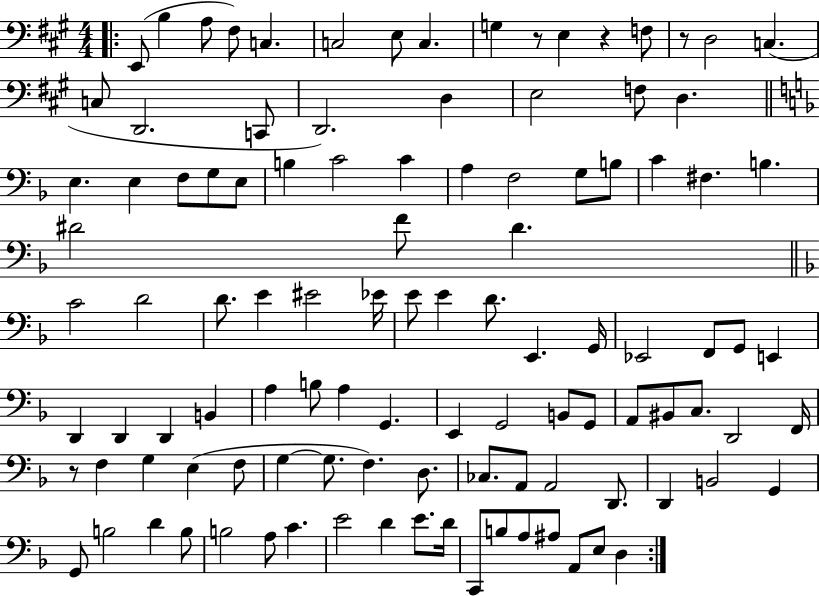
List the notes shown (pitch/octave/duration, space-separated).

E2/e B3/q A3/e F#3/e C3/q. C3/h E3/e C3/q. G3/q R/e E3/q R/q F3/e R/e D3/h C3/q. C3/e D2/h. C2/e D2/h. D3/q E3/h F3/e D3/q. E3/q. E3/q F3/e G3/e E3/e B3/q C4/h C4/q A3/q F3/h G3/e B3/e C4/q F#3/q. B3/q. D#4/h F4/e D#4/q. C4/h D4/h D4/e. E4/q E#4/h Eb4/s E4/e E4/q D4/e. E2/q. G2/s Eb2/h F2/e G2/e E2/q D2/q D2/q D2/q B2/q A3/q B3/e A3/q G2/q. E2/q G2/h B2/e G2/e A2/e B#2/e C3/e. D2/h F2/s R/e F3/q G3/q E3/q F3/e G3/q G3/e. F3/q. D3/e. Cb3/e. A2/e A2/h D2/e. D2/q B2/h G2/q G2/e B3/h D4/q B3/e B3/h A3/e C4/q. E4/h D4/q E4/e. D4/s C2/e B3/e A3/e A#3/e A2/e E3/e D3/q